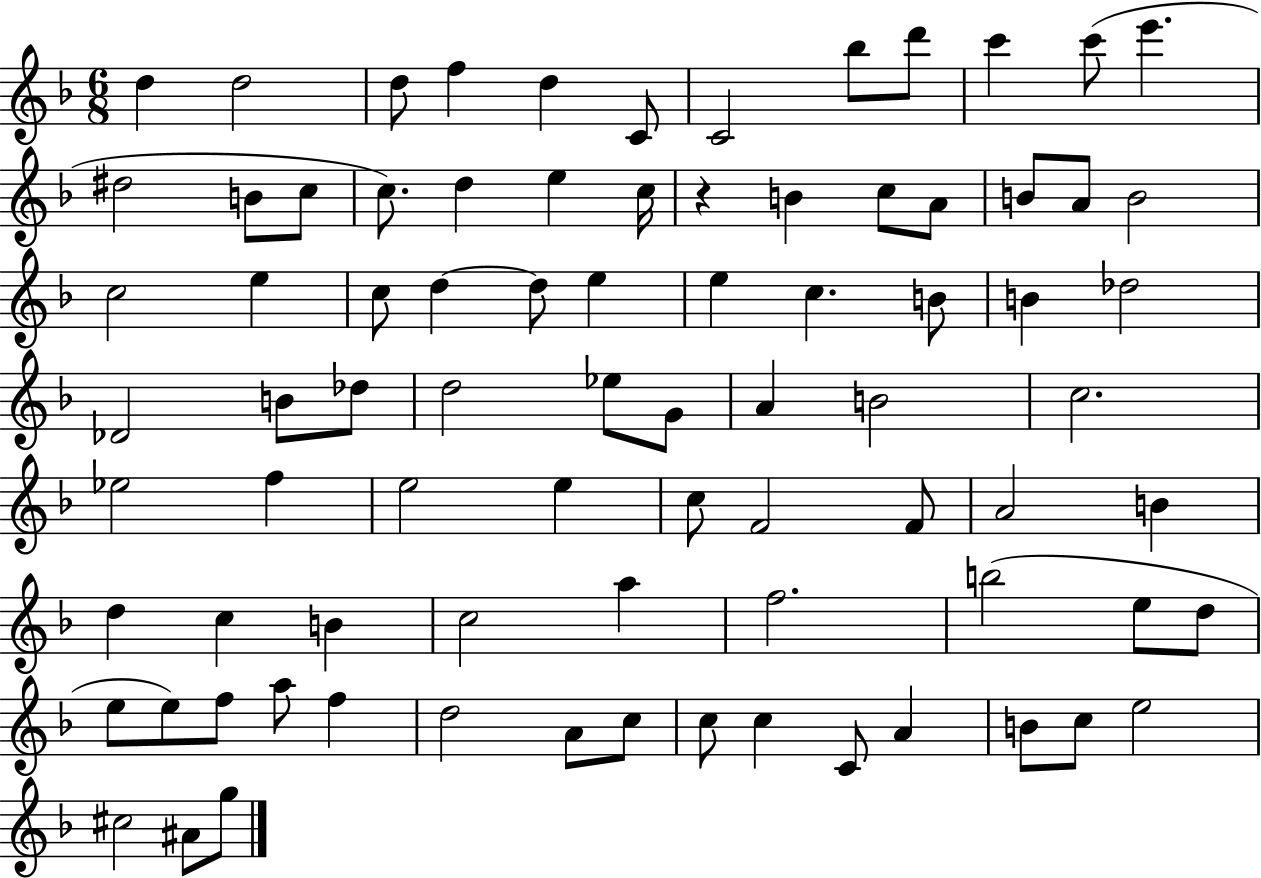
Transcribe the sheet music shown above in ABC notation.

X:1
T:
M:6/8
L:1/8
K:F
d2 d4 | d f2 d2 C | C4 b d' | c'2 (c' e'3 |
^d4 =B c | c3/2) d2 e2 c/2 | z2 =B2 c A | =B A =B4 |
c4 e2 | c d2- d e2 | e2 c3 =B | =B2 _d4 |
_D4 =B _d | d4 _e G | A2 =B4 | c6 |
_e4 f2 | e4 e2 | c F4 F | A4 =B2 |
d2 c2 =B2 | c4 a2 | f6 | (=b4 e d |
e e) f a f2 | d4 A c | c c2 C A2 | =B c e4 |
^c4 ^A g |]